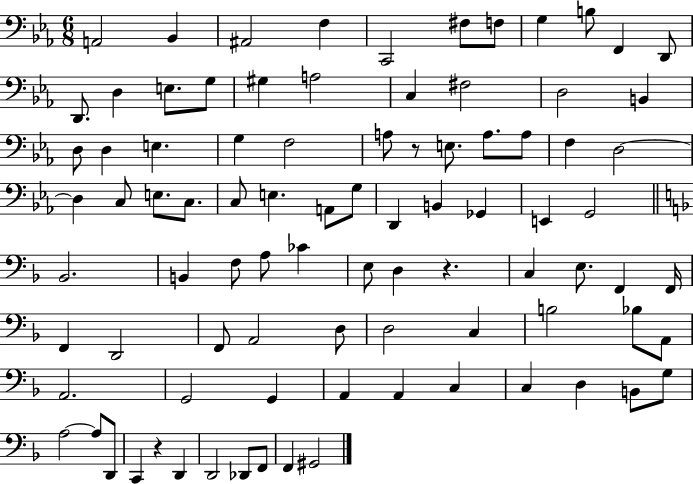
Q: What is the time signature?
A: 6/8